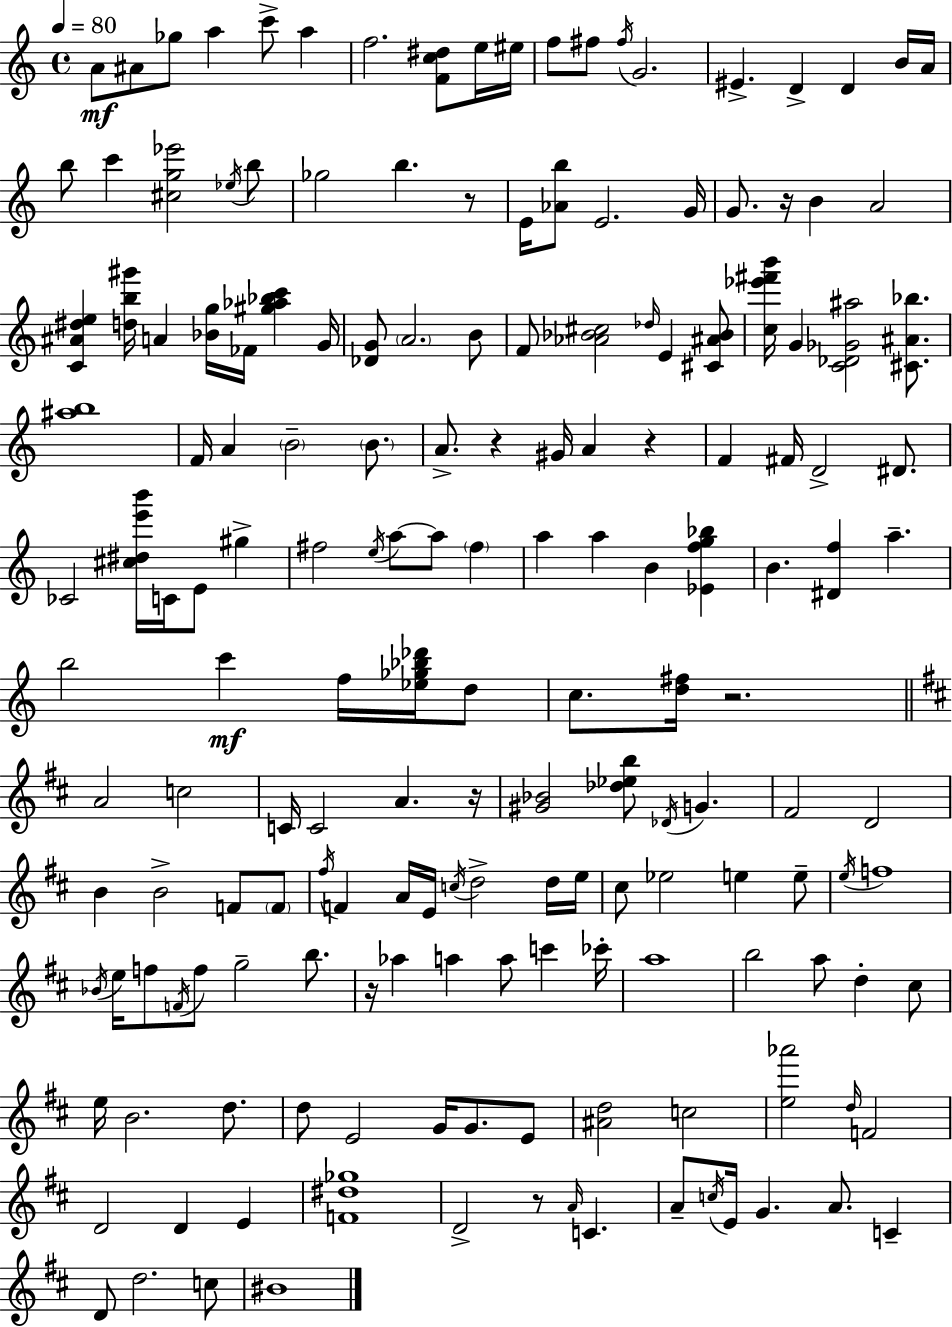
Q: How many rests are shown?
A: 8